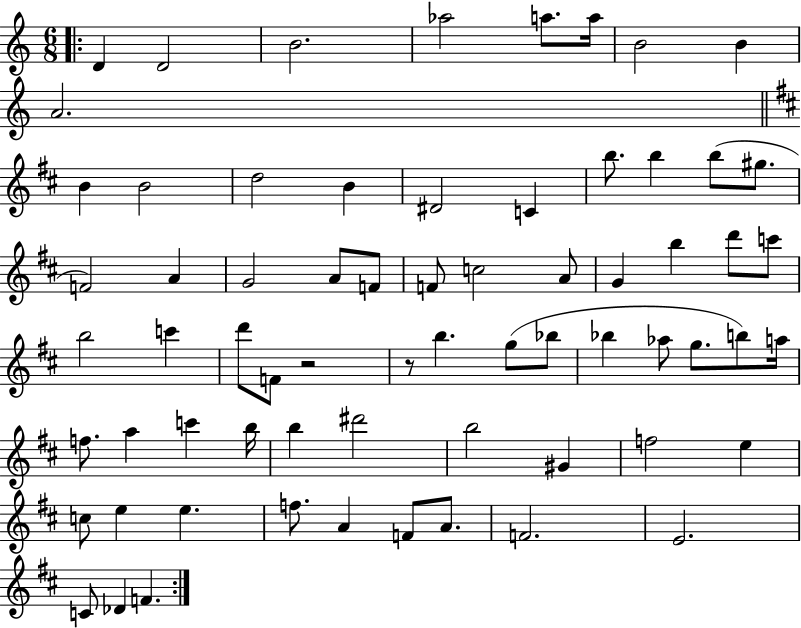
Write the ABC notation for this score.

X:1
T:
M:6/8
L:1/8
K:C
|: D2 D4 | B6 | _a4 =a3/2 =a/2 | B4 B2 |
A6 ||
K:Bm
B2 B4 | d4 B2 | ^D4 =C2 | b3/2 b2 (b ^g3/2 |
=F4) A2 | G4 A =F | =F =c4 A | G2 b2 d' =c' |
b4 =c'2 | d' =F z4 | z b3 (g _b | _b2 _a g3/2 =b) =a/2 |
=f3/2 a2 =c'2 b/2 | b2 ^d'4 | b4 ^G2 | =f4 e2 |
=c e2 e3 | =f3/2 A2 =F A3/2 | =F6 | E6 |
=C _D2 =F3 :|